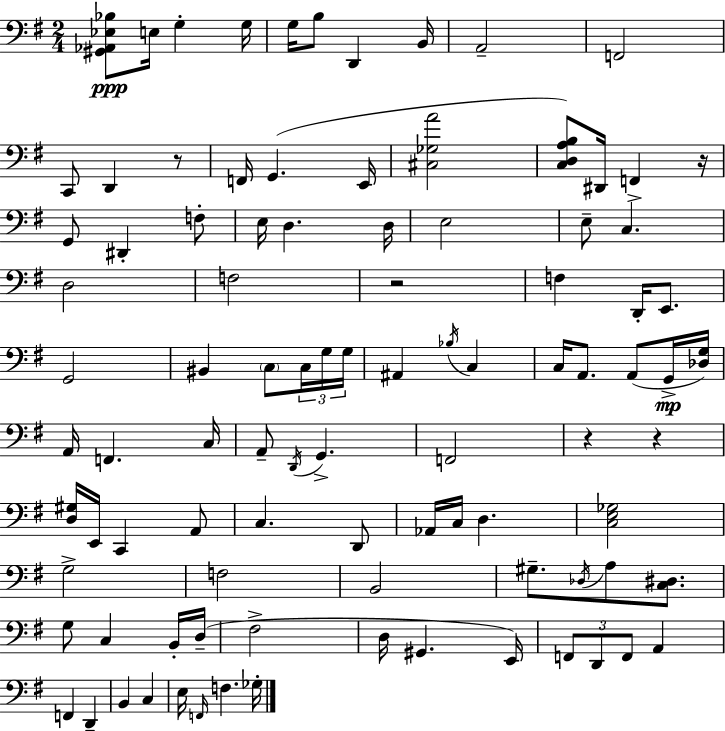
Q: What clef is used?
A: bass